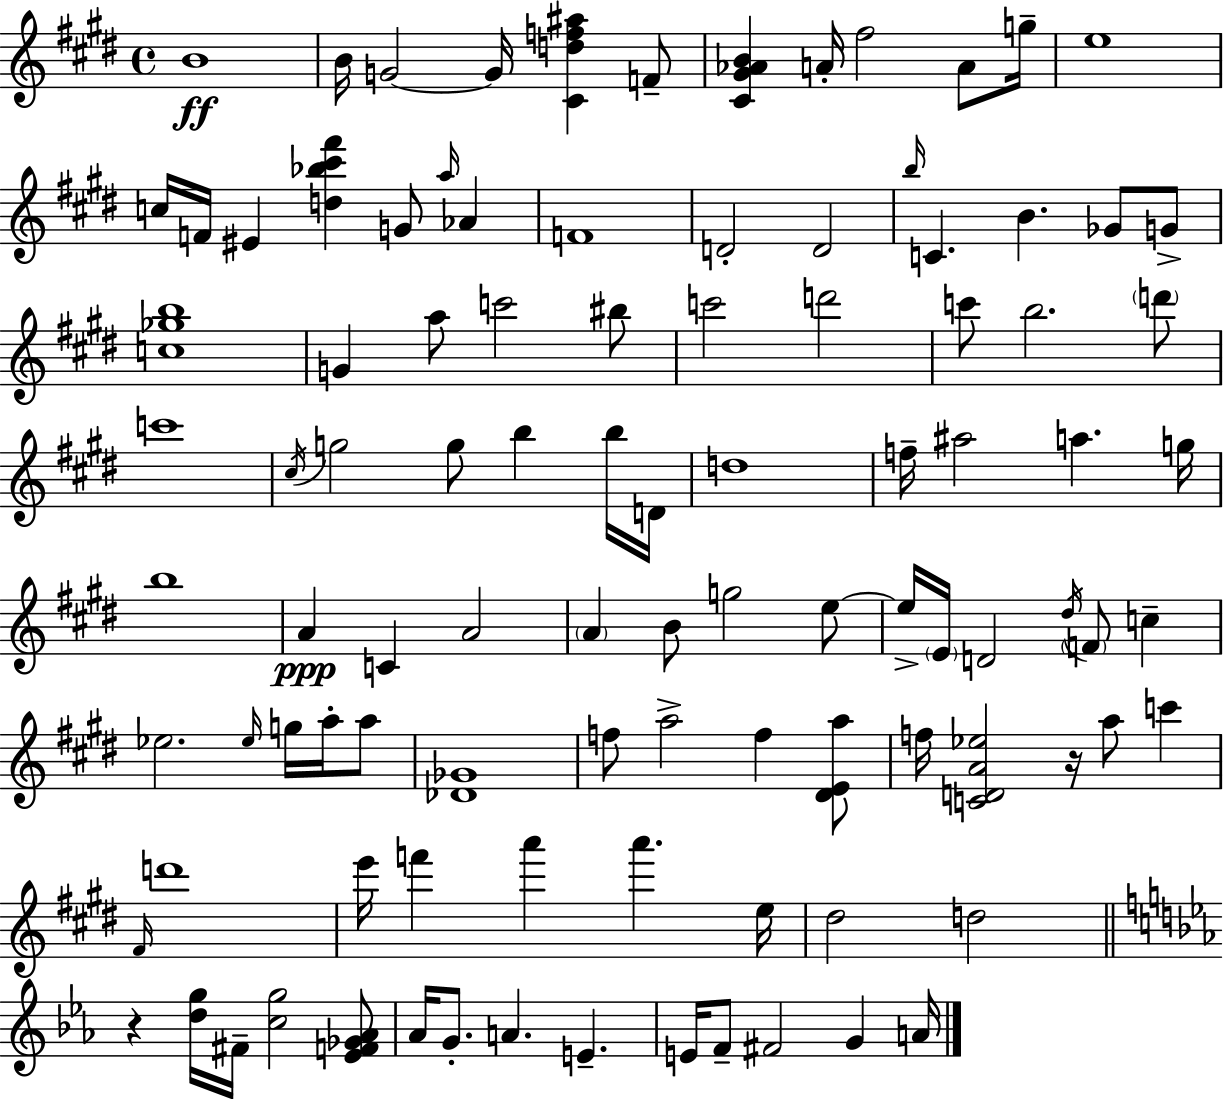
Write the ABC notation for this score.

X:1
T:
M:C
L:1/8
K:E
!ff!B8 | B/2 =G4- =G/2 [C=d=f^a]2 !tenuto!=F | [CG_AB]2 .=A/2 f4 =A !tenuto!=g/2 | e8 |
=c/2 =F/2 ^E2 [=d_b^c'^f']2 =G {a/2} _A2 | =F8 | .=D4 =D4 | {b/2} =C3 B3 _G !accent!=G |
[=c_gb]8 | =G2 a =c'4 ^b | =c'4 =d'4 | =c' b6 =d' |
=c'8 | {/c/2} =g4 =g b2 b/2 =D/2 | =d8 | !tenuto!=f/2 ^a4 =a3 =g/2 |
b8 | !ppp!A2 =C2 A4 | A2 B =g4 e- | !accent!e/2 E/2 =D4 {/^d/2} =F !tenuto!=c2 |
_e6 {_e/2} =g/2 .a/2 a | [_D_G]8 | =f !accent!a4 =f2 [DEa] | =f/2 [=C=DA_e]4 z/2 a =c'2 |
{F/2} =d'8 | e'/2 =f'2 a'2 a'3 e/2 | d4 =d4 ||
K:Eb
z2 [dg]/2 !tenuto!^F/2 [cg]4 [E=F_GA] | A/2 .G3/2 =A3 !tenuto!=E3 | =E/2 !tenuto!F ^F4 G2 =A/2 |]